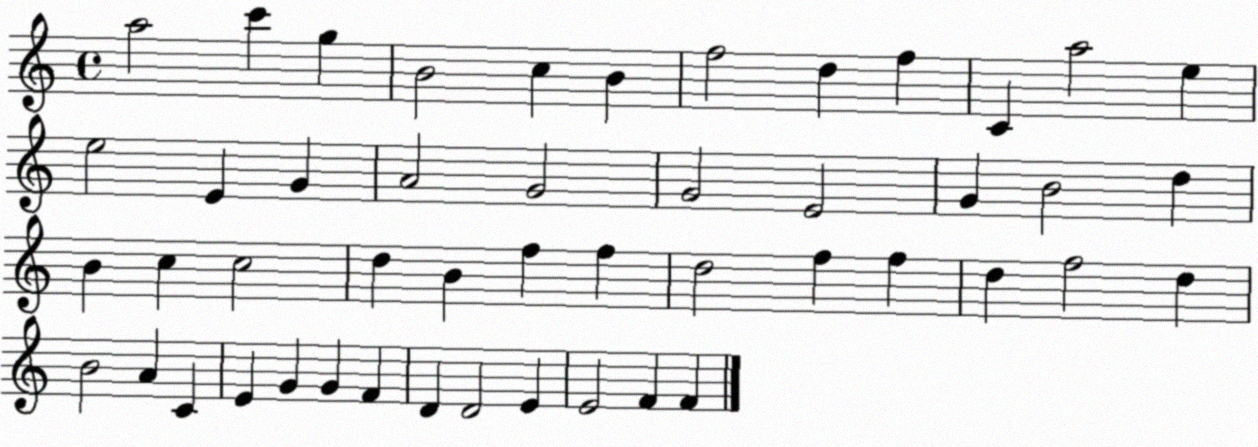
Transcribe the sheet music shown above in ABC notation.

X:1
T:
M:C
L:1/8
K:C
a4 c'2 g2 | B4 c2 B2 | f4 d2 f2 | C2 a4 e2 |
e4 E2 G2 | A4 G4 | G4 E4 | G2 B4 d2 |
B2 c2 c4 | d2 B2 f2 f2 | d4 f2 f2 | d2 f4 d2 |
B4 A2 C2 | E2 G2 G2 F2 | D2 D4 E2 | E4 F2 F2 |]